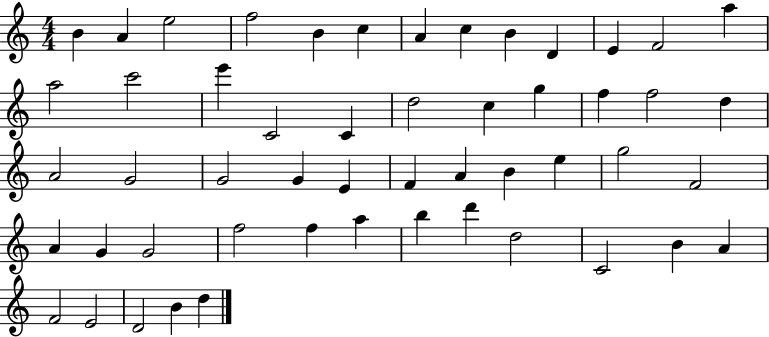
{
  \clef treble
  \numericTimeSignature
  \time 4/4
  \key c \major
  b'4 a'4 e''2 | f''2 b'4 c''4 | a'4 c''4 b'4 d'4 | e'4 f'2 a''4 | \break a''2 c'''2 | e'''4 c'2 c'4 | d''2 c''4 g''4 | f''4 f''2 d''4 | \break a'2 g'2 | g'2 g'4 e'4 | f'4 a'4 b'4 e''4 | g''2 f'2 | \break a'4 g'4 g'2 | f''2 f''4 a''4 | b''4 d'''4 d''2 | c'2 b'4 a'4 | \break f'2 e'2 | d'2 b'4 d''4 | \bar "|."
}